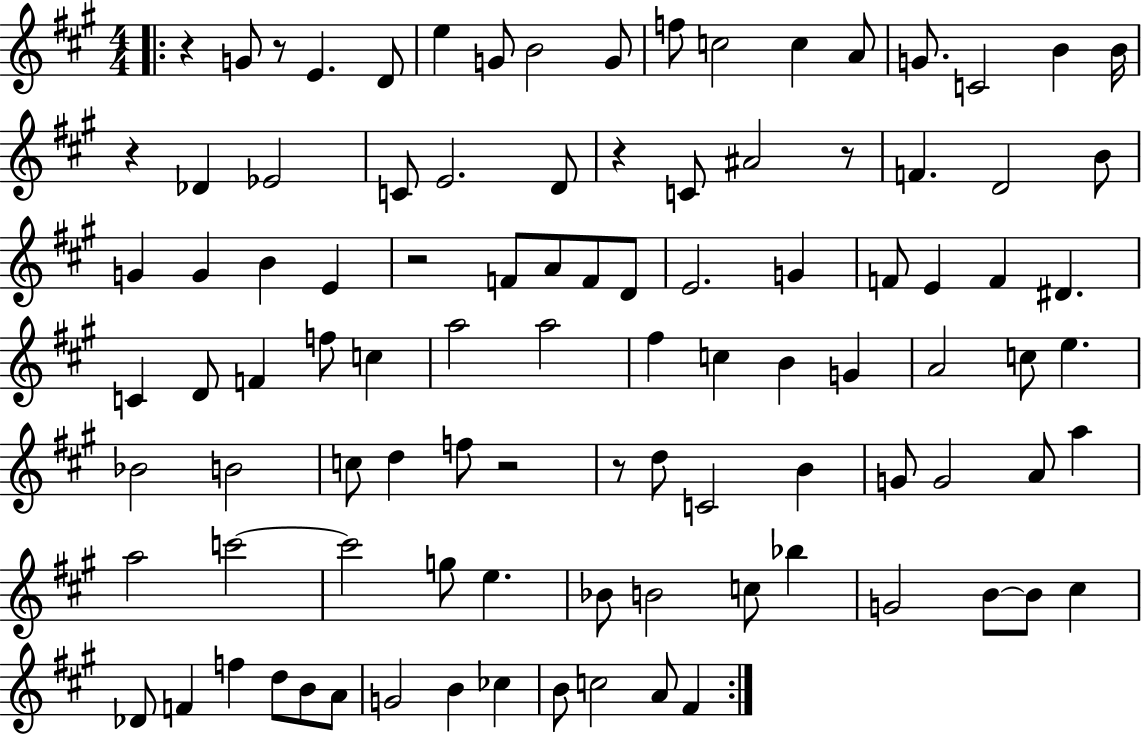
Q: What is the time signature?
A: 4/4